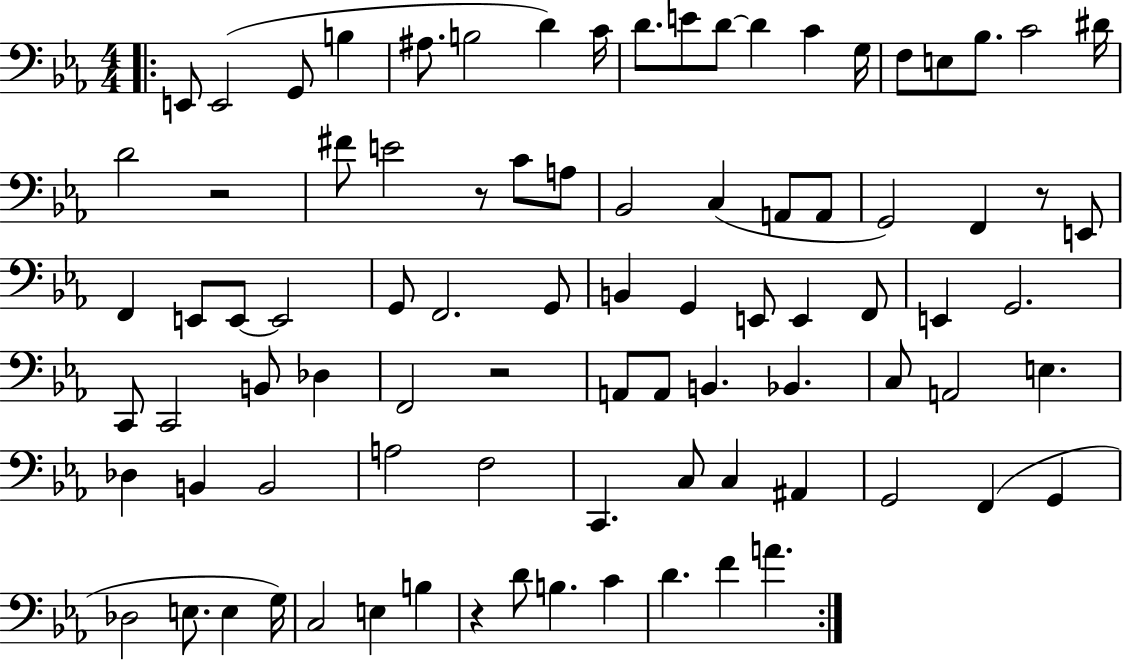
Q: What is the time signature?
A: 4/4